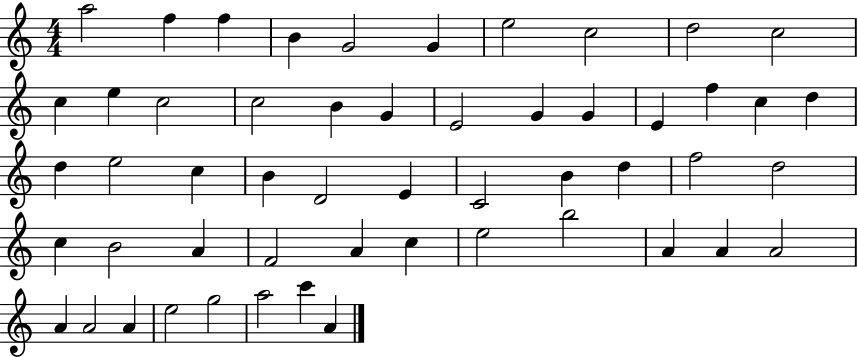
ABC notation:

X:1
T:
M:4/4
L:1/8
K:C
a4 f2 f2 | B2 G4 G2 | e4 c4 | d4 c4 |
c2 e2 c4 | c4 B2 G2 | E4 G2 G2 | E2 f2 c2 d2 |
d2 e4 c2 | B2 D4 E2 | C4 B2 d2 | f4 d4 |
c2 B4 A2 | F4 A2 c2 | e4 b4 | A2 A2 A4 |
A2 A4 A2 | e4 g4 | a4 c'2 A2 |]